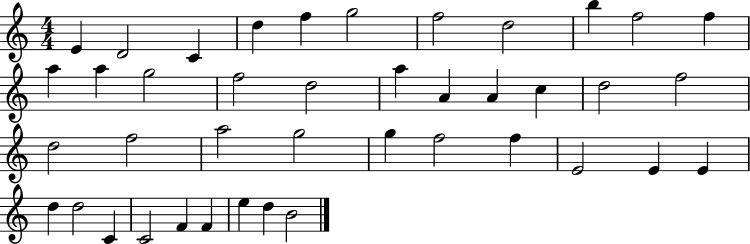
{
  \clef treble
  \numericTimeSignature
  \time 4/4
  \key c \major
  e'4 d'2 c'4 | d''4 f''4 g''2 | f''2 d''2 | b''4 f''2 f''4 | \break a''4 a''4 g''2 | f''2 d''2 | a''4 a'4 a'4 c''4 | d''2 f''2 | \break d''2 f''2 | a''2 g''2 | g''4 f''2 f''4 | e'2 e'4 e'4 | \break d''4 d''2 c'4 | c'2 f'4 f'4 | e''4 d''4 b'2 | \bar "|."
}